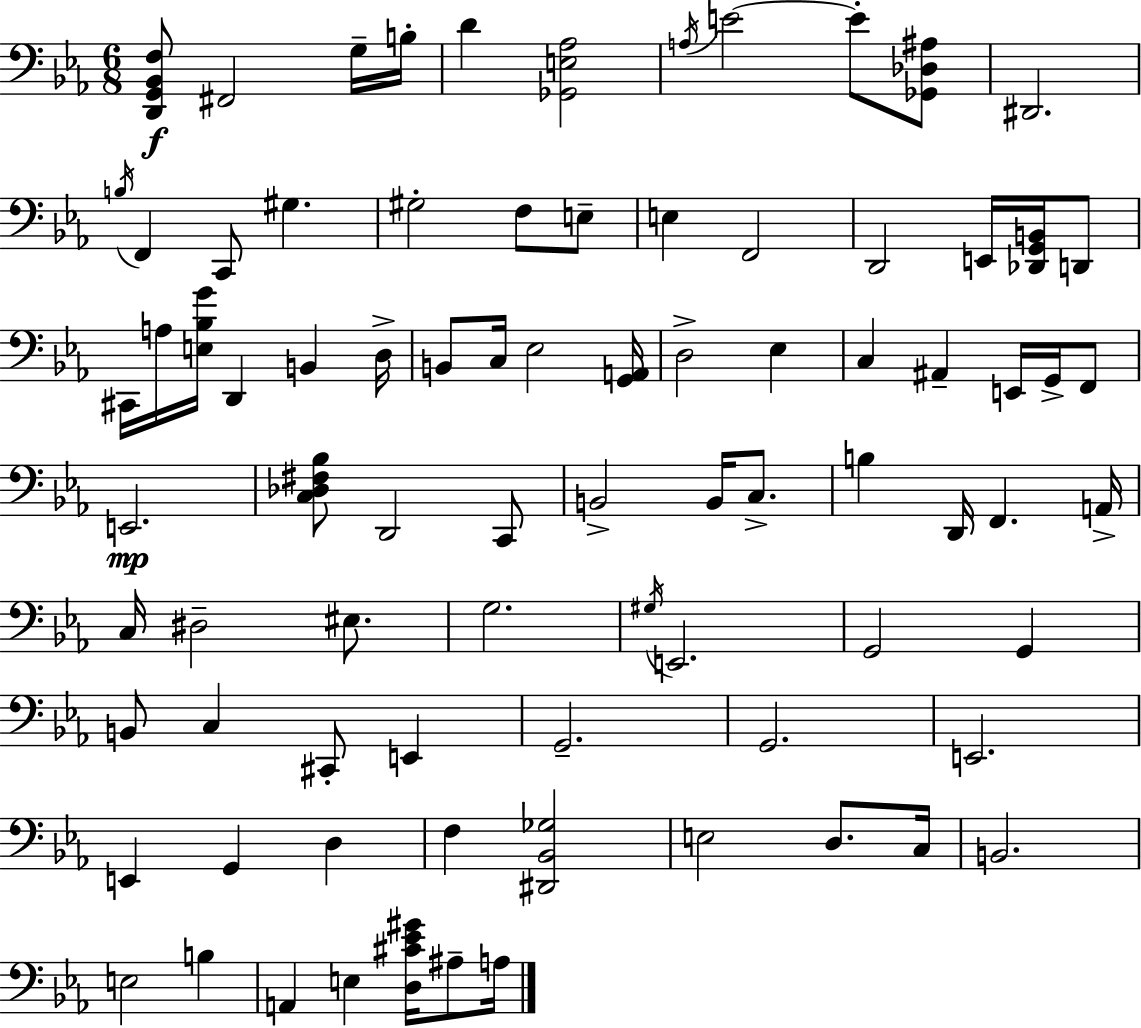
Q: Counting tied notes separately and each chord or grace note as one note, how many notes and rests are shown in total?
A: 83